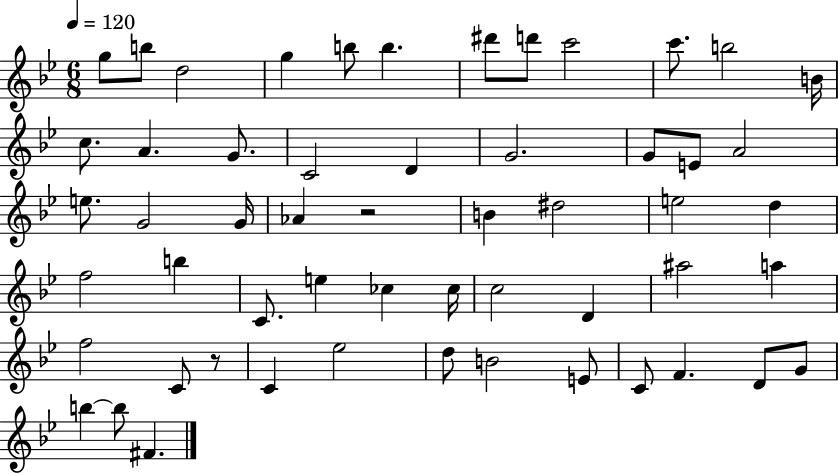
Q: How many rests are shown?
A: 2